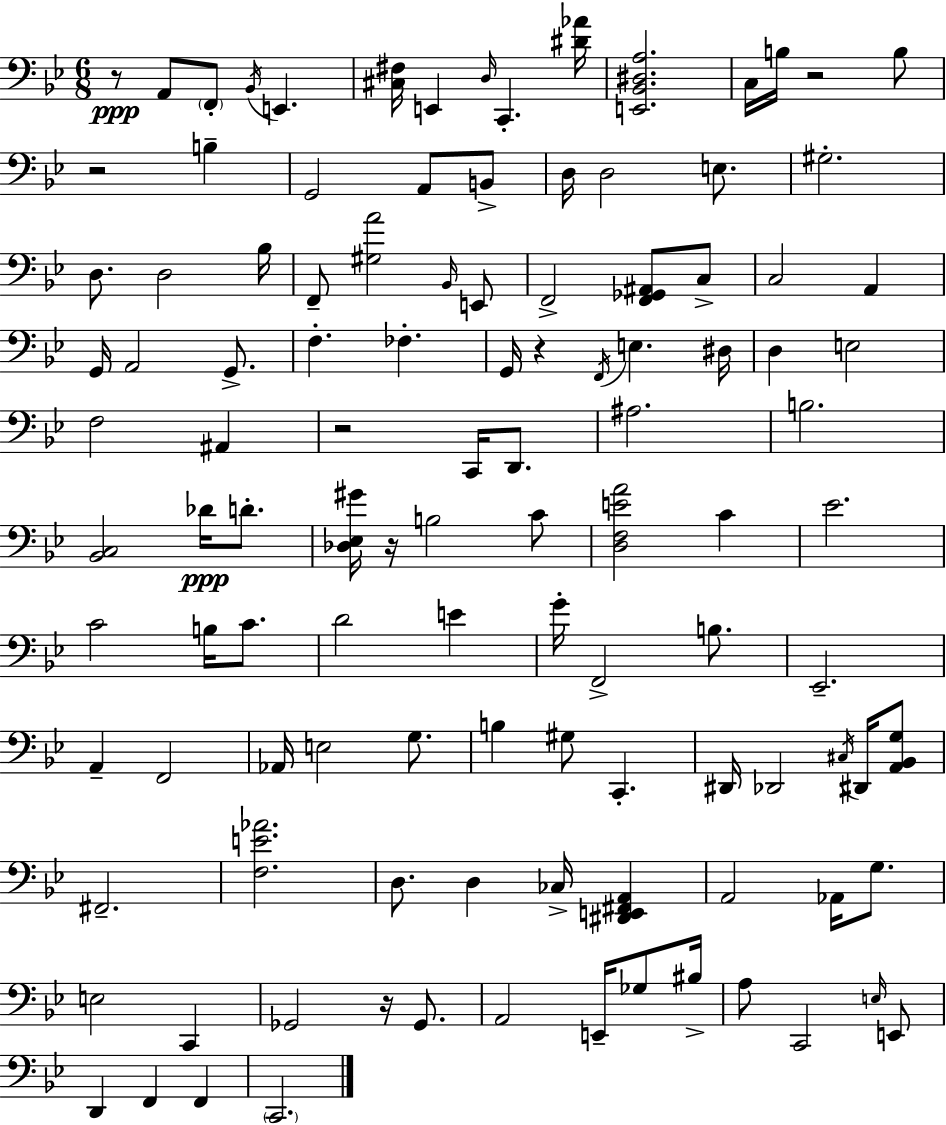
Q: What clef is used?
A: bass